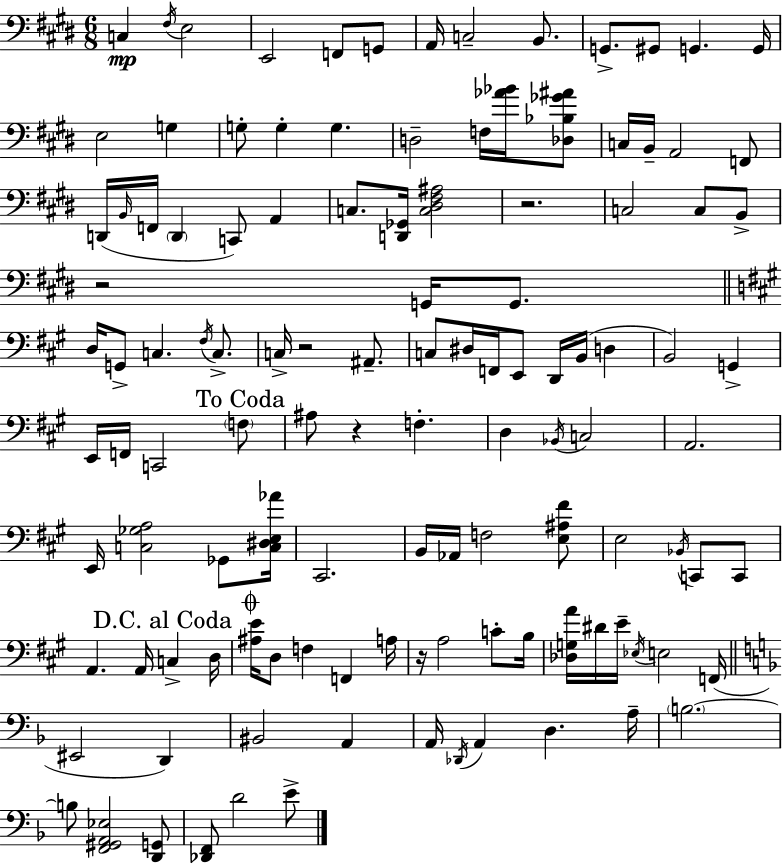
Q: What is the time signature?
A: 6/8